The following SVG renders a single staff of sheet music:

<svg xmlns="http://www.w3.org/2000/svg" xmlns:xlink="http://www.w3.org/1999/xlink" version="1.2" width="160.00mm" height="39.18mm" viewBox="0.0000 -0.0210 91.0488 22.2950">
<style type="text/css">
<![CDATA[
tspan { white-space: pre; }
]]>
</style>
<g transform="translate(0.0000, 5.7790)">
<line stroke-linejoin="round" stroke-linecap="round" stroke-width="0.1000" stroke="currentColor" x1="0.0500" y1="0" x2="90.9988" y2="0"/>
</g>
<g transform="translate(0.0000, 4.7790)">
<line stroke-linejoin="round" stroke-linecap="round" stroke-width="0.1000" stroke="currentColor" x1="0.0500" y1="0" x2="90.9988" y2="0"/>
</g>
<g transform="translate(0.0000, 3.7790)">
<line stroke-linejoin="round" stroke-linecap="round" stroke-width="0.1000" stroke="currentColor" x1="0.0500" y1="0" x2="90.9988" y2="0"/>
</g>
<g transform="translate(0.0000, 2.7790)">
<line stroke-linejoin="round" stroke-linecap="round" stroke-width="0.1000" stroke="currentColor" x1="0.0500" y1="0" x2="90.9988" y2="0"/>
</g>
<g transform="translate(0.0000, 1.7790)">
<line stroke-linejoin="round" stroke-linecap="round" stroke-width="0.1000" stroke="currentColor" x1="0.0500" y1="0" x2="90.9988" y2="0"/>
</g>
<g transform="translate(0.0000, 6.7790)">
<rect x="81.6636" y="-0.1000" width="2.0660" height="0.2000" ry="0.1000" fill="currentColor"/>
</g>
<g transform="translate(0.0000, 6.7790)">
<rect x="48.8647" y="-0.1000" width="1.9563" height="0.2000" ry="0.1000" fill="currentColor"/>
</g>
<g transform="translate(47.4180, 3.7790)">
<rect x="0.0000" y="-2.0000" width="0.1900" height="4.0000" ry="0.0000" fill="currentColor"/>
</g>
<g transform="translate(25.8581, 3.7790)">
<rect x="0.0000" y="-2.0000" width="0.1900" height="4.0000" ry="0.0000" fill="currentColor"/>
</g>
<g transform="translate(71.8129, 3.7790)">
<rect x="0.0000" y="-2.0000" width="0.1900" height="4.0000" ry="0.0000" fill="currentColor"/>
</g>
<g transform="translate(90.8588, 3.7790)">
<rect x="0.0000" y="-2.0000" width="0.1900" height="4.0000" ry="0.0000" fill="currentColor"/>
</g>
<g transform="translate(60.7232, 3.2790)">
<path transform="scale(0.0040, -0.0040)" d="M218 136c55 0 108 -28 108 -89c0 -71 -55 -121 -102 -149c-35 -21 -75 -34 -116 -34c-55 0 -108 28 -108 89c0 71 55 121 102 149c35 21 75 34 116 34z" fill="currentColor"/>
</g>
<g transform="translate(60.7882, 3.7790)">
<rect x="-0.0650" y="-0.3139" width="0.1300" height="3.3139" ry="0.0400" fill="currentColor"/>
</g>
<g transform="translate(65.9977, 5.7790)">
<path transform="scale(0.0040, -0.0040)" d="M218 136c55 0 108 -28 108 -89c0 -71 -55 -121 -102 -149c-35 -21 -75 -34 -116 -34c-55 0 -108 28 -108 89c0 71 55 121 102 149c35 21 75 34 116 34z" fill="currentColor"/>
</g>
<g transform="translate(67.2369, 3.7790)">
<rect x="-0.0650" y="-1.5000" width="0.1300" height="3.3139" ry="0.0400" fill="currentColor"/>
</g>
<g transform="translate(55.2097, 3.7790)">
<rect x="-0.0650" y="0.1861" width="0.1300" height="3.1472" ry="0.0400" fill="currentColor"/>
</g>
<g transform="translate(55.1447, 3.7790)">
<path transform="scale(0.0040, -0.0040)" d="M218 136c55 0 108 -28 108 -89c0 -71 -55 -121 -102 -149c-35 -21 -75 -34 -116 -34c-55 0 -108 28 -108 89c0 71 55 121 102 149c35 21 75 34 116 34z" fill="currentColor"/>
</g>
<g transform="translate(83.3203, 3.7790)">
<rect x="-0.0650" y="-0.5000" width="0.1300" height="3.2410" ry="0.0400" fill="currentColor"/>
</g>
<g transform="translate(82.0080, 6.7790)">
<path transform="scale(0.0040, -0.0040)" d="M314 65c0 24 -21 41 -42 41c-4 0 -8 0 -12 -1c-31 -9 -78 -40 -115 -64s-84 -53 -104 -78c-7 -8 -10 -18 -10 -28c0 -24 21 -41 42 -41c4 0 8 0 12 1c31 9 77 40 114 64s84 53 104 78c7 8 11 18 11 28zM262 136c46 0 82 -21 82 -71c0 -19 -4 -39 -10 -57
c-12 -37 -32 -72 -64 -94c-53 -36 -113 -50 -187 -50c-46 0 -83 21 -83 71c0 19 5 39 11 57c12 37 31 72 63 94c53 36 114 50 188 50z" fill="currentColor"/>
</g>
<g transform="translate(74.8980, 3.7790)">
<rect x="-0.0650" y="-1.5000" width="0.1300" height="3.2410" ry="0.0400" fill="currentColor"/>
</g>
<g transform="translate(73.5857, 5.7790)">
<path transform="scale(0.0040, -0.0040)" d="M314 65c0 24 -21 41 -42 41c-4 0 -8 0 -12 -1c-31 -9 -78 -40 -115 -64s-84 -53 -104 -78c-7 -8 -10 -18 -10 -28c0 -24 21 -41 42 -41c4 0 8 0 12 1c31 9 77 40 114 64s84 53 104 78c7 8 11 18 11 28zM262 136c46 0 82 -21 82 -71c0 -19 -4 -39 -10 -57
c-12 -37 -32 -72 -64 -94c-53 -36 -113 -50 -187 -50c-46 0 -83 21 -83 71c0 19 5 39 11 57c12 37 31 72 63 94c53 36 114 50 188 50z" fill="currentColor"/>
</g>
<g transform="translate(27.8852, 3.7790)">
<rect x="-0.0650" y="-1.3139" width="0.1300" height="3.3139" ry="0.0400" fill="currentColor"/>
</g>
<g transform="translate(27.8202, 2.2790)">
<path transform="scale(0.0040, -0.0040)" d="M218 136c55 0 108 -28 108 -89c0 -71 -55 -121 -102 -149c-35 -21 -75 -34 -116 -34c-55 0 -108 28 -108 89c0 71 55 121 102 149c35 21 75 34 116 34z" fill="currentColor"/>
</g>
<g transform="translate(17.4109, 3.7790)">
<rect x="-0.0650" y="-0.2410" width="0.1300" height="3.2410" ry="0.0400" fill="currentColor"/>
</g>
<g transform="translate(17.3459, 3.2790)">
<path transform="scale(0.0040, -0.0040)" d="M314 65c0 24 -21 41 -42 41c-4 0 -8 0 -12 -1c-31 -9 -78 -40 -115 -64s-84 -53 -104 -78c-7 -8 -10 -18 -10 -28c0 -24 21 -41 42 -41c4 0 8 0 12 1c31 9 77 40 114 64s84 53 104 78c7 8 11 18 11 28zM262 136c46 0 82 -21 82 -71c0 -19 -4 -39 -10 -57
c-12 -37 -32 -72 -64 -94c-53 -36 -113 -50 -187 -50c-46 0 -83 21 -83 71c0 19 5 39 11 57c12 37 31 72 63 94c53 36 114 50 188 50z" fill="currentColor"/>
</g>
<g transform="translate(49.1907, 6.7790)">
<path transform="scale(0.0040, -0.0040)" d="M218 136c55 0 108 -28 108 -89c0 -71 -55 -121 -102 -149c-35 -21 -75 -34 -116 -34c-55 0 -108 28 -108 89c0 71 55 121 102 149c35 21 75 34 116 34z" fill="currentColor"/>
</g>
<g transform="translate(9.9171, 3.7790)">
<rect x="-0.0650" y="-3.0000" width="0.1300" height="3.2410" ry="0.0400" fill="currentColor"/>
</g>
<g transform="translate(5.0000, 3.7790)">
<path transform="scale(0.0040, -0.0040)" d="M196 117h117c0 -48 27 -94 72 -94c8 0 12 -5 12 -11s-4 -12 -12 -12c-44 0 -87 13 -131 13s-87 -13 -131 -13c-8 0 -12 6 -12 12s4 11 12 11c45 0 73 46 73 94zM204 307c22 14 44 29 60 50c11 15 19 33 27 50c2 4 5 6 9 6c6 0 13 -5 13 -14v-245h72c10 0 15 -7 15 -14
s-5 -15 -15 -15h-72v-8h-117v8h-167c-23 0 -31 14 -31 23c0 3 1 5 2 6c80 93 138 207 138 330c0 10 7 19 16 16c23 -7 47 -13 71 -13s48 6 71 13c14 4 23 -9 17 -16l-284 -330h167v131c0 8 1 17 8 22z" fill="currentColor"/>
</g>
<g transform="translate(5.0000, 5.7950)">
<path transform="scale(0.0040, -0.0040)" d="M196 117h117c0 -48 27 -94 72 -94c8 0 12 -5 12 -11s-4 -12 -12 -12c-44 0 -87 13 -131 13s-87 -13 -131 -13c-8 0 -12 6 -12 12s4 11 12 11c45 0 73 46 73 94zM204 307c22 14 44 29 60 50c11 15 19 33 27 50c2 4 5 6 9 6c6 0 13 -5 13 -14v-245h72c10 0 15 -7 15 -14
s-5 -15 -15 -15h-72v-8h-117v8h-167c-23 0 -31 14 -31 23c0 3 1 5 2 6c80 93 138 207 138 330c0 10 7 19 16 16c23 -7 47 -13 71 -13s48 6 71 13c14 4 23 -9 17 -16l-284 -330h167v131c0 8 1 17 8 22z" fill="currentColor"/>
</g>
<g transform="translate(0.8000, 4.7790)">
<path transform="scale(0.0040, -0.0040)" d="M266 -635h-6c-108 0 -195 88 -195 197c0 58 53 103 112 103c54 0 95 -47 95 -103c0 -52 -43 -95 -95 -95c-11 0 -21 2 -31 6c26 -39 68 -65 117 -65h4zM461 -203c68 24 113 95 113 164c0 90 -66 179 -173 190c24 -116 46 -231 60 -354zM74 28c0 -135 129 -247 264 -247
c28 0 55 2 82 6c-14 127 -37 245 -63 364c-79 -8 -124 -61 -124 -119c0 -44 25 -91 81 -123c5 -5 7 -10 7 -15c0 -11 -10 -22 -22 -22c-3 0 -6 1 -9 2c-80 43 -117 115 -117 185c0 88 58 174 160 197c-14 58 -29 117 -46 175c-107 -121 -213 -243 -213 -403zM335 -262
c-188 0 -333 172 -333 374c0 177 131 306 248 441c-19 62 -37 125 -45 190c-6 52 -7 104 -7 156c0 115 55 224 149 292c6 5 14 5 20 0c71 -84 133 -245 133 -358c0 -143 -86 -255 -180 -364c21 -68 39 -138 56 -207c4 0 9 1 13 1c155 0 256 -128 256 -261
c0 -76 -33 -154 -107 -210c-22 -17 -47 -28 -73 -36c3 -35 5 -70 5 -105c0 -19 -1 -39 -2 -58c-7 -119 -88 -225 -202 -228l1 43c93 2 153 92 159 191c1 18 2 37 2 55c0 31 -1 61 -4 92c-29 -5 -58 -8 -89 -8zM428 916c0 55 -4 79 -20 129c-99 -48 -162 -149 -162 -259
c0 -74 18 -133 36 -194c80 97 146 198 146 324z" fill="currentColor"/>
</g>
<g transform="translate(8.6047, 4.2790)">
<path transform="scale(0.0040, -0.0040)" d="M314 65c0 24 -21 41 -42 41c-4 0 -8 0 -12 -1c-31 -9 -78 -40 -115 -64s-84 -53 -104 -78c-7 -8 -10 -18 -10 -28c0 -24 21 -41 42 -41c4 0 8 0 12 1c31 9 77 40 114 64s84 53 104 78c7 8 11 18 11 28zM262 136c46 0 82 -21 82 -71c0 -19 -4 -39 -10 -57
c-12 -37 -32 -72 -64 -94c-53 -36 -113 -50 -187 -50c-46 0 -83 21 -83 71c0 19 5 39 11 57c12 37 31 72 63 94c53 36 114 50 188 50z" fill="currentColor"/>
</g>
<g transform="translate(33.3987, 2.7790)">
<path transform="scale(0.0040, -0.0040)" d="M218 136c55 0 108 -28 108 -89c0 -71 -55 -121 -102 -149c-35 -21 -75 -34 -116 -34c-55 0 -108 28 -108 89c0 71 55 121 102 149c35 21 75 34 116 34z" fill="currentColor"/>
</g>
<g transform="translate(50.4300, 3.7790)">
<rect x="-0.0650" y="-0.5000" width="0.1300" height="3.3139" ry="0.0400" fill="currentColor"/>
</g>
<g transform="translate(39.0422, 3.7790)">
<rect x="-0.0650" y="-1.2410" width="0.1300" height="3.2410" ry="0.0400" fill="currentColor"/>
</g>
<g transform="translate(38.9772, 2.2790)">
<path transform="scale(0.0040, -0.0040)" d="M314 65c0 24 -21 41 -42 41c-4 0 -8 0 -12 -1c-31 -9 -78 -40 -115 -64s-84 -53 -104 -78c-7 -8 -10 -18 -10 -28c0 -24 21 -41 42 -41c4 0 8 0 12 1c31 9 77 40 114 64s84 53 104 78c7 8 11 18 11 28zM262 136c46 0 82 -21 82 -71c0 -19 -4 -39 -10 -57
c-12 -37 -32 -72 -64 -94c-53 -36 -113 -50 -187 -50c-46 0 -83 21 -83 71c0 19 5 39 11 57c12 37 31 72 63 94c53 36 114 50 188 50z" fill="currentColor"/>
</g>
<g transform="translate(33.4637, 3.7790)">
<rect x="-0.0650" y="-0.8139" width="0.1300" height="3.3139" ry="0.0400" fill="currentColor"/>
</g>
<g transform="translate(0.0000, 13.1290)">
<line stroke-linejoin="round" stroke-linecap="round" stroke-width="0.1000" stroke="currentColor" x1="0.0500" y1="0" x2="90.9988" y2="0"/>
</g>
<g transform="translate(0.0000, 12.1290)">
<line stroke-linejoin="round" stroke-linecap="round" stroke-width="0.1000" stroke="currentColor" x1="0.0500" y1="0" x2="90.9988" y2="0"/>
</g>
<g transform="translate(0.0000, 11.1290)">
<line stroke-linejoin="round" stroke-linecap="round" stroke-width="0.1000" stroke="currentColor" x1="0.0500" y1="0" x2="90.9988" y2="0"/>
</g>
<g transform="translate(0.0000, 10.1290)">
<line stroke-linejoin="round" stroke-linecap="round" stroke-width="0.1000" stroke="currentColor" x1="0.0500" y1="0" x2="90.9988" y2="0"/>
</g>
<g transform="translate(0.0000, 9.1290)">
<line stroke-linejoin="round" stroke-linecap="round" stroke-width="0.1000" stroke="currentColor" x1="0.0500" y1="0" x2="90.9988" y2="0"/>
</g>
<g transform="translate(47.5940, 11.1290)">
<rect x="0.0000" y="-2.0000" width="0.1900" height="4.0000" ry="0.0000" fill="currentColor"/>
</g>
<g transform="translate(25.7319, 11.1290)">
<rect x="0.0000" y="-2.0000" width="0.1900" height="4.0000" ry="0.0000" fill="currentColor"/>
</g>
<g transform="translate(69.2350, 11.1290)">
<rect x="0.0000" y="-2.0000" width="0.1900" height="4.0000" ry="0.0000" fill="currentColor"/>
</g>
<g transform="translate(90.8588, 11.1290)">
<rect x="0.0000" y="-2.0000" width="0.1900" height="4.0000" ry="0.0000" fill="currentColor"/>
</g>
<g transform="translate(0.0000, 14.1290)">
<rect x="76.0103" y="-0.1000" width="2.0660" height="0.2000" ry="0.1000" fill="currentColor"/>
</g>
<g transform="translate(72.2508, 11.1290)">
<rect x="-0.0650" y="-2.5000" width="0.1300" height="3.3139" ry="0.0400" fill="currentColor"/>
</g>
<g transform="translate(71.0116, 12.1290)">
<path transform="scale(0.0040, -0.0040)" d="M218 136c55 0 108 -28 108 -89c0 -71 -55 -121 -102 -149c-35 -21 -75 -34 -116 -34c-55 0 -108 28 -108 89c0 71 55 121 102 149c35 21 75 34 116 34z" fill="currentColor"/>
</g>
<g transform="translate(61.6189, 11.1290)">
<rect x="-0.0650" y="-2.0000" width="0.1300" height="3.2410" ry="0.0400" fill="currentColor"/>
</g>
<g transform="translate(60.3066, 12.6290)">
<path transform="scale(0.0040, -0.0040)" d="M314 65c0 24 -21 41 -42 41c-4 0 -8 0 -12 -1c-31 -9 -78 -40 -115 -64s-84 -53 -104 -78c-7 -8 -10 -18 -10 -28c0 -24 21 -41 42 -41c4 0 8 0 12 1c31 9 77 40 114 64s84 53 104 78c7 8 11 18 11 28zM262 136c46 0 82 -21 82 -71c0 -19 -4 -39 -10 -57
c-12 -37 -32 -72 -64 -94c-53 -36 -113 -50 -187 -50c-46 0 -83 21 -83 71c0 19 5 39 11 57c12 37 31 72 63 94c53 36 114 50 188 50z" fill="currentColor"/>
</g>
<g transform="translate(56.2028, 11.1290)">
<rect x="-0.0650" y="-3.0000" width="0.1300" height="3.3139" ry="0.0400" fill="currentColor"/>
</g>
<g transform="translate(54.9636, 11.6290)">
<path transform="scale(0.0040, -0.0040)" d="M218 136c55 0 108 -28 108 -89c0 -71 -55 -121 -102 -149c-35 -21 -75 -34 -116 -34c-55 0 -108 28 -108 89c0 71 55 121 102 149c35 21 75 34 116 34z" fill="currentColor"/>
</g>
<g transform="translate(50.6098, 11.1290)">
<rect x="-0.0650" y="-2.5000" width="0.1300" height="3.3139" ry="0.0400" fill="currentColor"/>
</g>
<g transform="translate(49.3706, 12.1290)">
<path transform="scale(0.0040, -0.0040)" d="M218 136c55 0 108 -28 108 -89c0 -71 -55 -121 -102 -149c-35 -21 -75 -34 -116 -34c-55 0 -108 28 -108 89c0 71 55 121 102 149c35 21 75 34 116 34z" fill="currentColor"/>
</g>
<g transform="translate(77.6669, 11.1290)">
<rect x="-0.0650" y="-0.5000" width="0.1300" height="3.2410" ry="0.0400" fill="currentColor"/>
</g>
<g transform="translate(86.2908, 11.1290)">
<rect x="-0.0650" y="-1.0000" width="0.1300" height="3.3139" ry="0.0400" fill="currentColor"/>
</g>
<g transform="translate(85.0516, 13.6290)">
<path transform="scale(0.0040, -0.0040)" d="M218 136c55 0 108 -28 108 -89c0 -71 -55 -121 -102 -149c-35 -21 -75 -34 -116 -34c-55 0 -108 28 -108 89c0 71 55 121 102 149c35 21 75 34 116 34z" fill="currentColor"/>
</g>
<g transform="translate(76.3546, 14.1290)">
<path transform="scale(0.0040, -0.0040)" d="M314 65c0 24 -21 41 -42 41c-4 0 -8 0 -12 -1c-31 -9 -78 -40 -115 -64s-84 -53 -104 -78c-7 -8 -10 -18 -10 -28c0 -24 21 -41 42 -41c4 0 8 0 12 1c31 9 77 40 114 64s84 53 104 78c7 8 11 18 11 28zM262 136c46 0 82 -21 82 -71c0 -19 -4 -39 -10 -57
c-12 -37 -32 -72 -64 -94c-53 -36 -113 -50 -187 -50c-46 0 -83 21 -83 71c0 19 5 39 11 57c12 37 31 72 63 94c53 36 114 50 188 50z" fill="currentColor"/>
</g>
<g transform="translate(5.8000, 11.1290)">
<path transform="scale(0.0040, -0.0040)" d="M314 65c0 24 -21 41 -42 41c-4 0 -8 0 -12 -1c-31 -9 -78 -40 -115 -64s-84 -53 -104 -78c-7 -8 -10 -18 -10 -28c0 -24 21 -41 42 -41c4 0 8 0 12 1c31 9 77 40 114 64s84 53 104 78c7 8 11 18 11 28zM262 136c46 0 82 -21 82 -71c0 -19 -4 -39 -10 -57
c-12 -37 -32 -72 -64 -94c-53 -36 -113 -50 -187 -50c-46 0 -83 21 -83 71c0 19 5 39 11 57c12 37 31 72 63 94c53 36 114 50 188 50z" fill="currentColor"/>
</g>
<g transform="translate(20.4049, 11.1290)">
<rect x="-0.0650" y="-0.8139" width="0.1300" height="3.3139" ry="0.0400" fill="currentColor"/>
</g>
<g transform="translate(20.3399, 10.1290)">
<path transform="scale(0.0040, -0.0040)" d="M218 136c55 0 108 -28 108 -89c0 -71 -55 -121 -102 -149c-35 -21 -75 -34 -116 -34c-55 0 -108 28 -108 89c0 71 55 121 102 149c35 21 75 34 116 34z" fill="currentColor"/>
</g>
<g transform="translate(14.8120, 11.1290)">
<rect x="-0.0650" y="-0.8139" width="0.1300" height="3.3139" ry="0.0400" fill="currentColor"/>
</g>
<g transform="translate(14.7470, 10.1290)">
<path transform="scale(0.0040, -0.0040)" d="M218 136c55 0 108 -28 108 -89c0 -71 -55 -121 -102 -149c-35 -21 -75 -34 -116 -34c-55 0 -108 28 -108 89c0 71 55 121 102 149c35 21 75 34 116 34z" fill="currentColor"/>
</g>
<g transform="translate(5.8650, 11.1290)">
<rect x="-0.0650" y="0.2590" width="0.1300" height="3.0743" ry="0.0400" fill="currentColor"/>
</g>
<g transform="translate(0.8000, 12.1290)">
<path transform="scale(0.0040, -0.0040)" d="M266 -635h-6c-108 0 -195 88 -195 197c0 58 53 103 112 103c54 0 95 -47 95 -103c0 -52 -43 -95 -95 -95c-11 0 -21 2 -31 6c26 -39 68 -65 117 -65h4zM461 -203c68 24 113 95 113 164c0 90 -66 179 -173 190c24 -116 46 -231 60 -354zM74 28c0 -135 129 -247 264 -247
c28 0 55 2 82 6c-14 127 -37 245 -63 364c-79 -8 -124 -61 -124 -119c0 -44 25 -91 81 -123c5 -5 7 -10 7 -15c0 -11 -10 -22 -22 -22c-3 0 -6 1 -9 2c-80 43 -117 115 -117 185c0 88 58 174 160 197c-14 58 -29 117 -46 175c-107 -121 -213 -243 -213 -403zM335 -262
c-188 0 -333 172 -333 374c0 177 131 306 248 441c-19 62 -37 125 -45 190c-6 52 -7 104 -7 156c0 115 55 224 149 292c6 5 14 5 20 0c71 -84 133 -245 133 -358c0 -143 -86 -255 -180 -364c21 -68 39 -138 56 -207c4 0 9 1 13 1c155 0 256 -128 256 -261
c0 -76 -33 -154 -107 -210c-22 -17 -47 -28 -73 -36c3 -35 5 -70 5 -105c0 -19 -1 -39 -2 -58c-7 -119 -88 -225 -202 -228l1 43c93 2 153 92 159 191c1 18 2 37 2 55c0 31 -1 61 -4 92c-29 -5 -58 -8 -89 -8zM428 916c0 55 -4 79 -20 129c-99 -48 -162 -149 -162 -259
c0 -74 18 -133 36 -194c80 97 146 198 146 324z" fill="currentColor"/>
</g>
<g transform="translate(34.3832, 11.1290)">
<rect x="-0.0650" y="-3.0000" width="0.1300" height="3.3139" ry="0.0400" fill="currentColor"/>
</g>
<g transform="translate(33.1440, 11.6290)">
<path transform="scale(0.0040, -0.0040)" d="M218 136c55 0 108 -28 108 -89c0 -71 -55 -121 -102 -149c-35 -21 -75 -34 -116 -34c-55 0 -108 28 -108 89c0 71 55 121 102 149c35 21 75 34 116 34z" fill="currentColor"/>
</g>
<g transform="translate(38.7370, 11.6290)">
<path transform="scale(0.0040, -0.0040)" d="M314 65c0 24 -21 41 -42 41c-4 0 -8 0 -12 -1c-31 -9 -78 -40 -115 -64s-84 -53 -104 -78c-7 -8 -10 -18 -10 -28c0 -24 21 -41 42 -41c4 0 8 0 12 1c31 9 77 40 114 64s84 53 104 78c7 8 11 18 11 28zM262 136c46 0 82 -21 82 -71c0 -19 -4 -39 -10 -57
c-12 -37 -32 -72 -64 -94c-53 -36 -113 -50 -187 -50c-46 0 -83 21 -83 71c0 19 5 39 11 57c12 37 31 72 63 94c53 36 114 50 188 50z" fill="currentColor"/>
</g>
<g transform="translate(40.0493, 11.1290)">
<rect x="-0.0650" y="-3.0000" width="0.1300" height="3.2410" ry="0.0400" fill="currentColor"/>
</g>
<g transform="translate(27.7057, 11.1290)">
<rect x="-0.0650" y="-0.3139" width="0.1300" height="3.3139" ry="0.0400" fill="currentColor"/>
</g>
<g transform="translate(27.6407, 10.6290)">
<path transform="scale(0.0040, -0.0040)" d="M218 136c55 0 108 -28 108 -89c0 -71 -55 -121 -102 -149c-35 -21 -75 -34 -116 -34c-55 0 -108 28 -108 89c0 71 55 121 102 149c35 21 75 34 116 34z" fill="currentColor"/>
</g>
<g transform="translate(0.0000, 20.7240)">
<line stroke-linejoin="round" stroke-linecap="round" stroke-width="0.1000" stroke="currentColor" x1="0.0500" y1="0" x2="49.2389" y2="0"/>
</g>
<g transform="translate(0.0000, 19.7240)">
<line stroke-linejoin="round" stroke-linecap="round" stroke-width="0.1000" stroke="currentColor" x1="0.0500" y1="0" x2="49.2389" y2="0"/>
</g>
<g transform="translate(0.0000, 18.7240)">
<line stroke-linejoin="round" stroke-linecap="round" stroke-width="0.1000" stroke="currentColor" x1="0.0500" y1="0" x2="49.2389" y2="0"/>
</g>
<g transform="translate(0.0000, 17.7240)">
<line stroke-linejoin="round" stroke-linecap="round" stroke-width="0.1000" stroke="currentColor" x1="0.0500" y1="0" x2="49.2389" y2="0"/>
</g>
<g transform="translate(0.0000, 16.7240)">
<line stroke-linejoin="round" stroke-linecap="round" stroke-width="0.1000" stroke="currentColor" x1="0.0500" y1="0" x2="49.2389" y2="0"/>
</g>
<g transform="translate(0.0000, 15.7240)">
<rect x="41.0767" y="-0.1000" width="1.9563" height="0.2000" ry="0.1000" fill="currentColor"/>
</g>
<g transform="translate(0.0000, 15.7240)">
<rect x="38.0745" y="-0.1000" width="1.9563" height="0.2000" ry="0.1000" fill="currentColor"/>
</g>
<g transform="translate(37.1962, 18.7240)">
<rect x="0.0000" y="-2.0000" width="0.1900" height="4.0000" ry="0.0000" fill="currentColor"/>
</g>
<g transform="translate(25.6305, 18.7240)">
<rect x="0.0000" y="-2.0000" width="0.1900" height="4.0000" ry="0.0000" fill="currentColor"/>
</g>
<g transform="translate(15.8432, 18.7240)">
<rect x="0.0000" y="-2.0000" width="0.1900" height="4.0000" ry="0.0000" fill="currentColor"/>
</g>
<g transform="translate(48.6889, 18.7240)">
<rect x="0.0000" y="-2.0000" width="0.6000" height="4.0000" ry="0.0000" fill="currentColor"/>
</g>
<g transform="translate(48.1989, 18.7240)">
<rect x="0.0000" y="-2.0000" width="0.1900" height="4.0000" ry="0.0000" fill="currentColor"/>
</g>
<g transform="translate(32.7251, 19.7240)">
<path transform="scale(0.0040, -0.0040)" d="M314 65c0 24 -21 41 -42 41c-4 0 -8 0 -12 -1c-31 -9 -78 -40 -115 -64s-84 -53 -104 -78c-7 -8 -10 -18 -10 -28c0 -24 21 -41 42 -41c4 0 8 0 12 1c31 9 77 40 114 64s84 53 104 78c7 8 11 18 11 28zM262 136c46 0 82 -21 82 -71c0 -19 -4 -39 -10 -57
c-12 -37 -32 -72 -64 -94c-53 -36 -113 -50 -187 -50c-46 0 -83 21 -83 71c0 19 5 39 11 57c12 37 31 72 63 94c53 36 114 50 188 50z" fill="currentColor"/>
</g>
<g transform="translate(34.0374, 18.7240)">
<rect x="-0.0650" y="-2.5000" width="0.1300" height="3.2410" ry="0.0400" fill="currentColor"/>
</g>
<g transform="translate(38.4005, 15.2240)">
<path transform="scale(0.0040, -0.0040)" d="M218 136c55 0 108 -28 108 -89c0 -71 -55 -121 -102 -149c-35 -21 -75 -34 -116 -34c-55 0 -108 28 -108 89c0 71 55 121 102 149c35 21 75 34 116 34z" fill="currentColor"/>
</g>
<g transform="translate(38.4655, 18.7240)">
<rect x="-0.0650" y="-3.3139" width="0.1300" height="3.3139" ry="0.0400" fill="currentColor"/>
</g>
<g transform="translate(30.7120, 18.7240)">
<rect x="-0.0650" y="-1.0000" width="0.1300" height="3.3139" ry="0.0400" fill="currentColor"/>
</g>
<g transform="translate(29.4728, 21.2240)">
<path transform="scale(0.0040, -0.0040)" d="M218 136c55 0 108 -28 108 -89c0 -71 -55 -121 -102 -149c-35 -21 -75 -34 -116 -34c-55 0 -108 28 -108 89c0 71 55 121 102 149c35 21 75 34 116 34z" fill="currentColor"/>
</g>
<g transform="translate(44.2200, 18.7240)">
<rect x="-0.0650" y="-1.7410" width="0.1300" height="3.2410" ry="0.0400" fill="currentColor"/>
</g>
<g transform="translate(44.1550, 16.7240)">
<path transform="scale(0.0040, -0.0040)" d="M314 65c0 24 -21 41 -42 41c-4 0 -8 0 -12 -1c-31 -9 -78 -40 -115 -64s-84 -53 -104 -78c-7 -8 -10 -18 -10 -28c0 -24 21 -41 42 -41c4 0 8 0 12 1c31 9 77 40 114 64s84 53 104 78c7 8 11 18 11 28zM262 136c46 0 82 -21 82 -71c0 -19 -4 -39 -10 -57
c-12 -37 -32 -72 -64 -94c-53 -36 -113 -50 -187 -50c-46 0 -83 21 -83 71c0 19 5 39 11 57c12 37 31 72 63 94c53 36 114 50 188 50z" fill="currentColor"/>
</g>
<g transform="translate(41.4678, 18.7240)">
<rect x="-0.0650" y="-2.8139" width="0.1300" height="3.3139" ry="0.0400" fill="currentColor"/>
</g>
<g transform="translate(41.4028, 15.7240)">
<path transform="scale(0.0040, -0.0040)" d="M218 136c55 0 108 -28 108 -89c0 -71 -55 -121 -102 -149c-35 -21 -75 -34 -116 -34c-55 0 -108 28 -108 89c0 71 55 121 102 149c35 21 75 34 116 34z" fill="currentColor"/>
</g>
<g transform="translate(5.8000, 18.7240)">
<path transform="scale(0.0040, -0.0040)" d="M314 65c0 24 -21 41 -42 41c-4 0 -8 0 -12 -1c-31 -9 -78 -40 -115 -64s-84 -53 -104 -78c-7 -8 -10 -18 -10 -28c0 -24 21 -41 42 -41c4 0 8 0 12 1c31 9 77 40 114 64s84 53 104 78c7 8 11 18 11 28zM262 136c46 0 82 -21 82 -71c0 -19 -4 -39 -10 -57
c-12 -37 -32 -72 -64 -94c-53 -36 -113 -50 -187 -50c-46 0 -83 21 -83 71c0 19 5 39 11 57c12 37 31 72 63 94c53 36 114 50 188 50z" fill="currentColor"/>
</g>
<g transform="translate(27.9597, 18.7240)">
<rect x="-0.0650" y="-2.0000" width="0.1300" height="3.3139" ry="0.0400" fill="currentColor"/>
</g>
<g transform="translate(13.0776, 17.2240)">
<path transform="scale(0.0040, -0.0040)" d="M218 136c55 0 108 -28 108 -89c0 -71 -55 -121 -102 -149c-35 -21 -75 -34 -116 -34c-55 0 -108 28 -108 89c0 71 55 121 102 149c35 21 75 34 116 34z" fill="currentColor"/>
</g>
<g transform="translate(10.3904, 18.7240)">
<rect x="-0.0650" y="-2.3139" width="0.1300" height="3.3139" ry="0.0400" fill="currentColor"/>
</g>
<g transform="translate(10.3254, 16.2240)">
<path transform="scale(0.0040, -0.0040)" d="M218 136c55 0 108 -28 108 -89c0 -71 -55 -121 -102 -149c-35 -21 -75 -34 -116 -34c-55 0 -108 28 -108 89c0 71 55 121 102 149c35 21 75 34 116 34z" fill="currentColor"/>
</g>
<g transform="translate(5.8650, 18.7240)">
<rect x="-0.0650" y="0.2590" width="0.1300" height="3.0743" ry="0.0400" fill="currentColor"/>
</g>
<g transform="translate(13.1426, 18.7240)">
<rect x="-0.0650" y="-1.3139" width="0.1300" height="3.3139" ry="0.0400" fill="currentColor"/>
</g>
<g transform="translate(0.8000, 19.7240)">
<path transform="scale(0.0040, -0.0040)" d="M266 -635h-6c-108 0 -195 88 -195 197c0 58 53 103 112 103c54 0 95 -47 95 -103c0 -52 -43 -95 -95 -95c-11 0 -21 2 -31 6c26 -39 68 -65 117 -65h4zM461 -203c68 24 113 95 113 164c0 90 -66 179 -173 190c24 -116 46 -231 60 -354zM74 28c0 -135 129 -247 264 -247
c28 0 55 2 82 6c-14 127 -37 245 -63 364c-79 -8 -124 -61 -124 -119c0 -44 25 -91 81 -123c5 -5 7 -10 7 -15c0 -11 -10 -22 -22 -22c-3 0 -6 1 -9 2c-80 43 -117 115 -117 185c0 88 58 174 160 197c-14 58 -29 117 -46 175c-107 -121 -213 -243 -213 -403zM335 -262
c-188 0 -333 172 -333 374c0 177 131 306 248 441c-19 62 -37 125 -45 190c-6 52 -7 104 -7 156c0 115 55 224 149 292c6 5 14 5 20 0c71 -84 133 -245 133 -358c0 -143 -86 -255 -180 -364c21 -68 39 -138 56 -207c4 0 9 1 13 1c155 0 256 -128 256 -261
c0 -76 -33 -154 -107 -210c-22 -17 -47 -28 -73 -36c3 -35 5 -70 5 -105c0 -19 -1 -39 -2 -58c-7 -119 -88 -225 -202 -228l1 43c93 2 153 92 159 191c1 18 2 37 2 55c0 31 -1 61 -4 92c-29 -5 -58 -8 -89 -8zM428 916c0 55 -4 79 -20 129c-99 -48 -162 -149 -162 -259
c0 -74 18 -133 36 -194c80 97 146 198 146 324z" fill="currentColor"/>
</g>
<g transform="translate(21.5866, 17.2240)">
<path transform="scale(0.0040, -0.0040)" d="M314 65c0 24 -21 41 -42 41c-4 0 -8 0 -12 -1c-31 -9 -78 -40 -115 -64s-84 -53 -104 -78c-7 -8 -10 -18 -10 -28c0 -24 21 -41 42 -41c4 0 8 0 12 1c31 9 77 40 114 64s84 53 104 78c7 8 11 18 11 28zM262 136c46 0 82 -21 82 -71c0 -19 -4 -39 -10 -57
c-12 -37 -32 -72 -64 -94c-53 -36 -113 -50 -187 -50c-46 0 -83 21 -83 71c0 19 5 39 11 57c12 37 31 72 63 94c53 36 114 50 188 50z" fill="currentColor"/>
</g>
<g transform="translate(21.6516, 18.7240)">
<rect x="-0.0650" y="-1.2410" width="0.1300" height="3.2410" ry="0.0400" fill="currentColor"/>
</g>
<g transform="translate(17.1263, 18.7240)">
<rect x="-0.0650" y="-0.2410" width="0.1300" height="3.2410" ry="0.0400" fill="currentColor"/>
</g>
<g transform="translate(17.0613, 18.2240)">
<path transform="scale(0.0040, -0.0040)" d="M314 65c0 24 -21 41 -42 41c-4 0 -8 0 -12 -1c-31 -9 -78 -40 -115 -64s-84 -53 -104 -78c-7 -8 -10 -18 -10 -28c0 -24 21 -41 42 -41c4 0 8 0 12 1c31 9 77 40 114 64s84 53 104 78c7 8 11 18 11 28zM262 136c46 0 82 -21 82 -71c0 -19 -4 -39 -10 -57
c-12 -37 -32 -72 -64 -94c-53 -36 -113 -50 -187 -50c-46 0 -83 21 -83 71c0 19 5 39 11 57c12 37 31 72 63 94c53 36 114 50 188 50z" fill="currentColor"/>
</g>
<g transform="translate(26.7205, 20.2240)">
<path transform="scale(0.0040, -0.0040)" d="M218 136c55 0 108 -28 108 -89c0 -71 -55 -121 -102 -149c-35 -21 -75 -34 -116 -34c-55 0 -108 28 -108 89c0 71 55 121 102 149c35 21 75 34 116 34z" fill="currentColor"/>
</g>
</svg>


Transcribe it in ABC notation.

X:1
T:
M:4/4
L:1/8
K:C
A4 c4 | e2 d2 e4 | C2 B2 c2 E2 | E4 C4 |
B4 d2 d2 | c2 A2 A4 | G2 A2 F4 | G2 C4 D2 |
B4 g2 e2 | c4 e4 | F2 D2 G4 | b2 a2 f4 |]